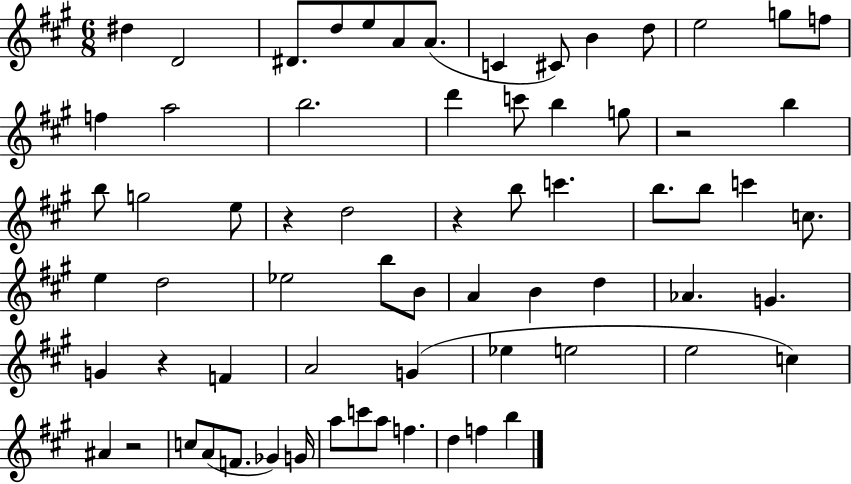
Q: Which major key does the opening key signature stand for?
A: A major